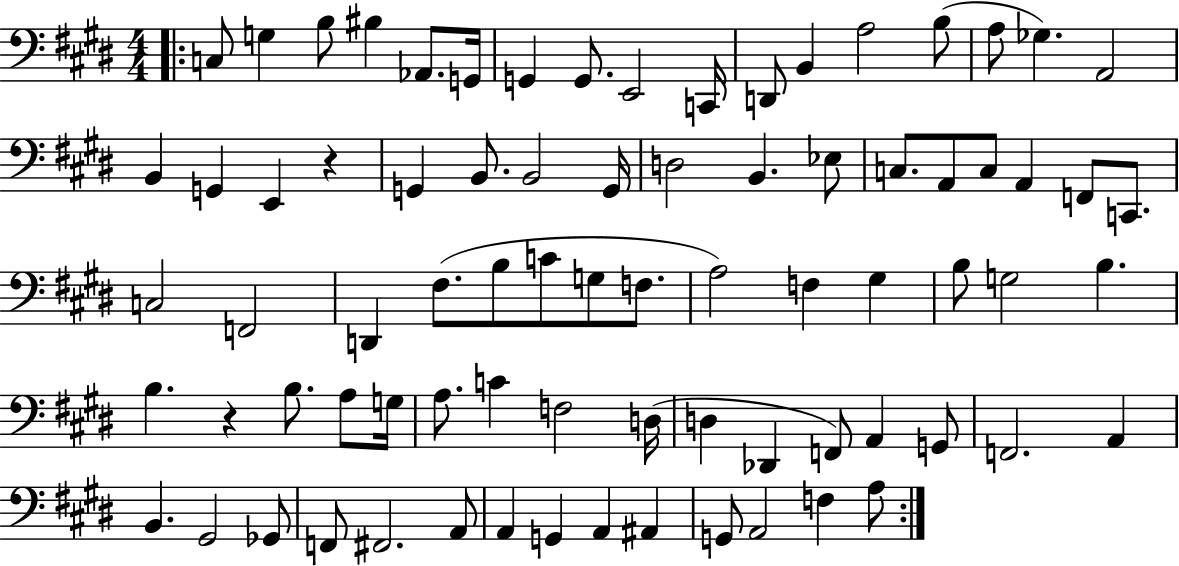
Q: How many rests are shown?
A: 2